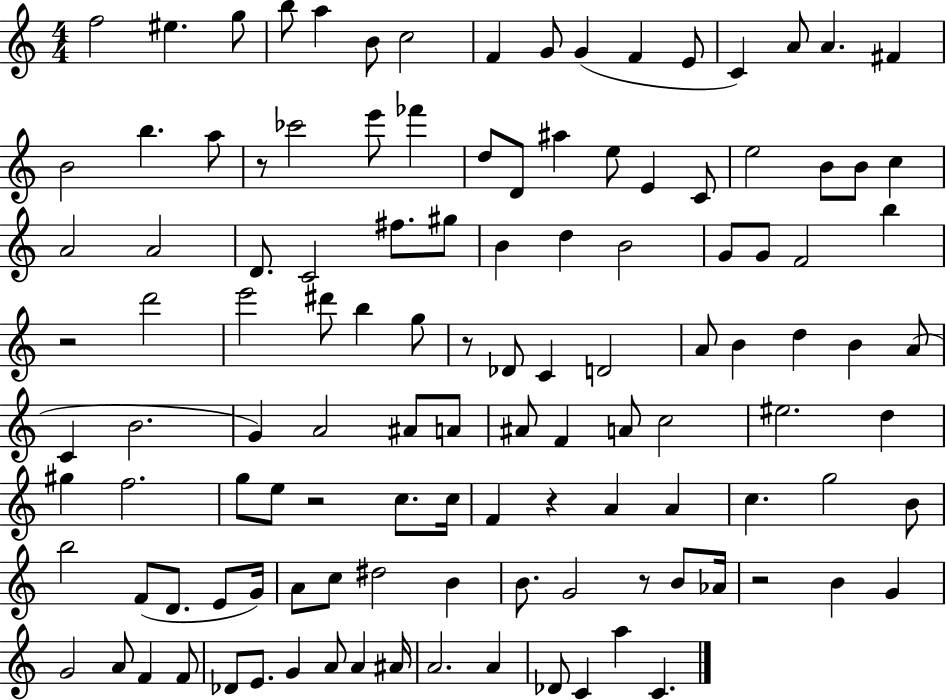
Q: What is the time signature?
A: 4/4